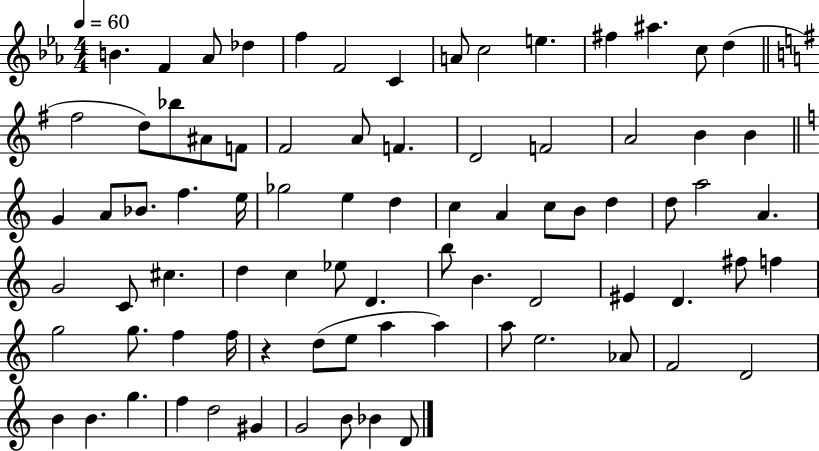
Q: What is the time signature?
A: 4/4